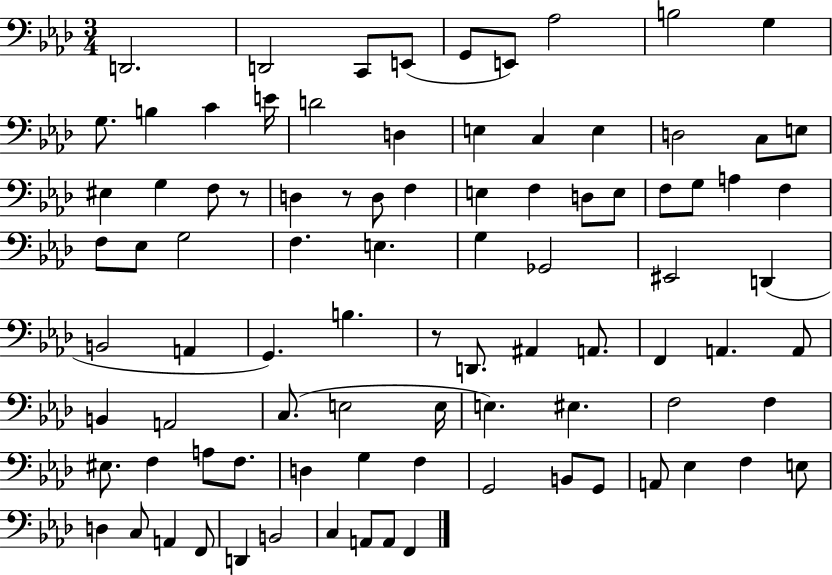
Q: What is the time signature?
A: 3/4